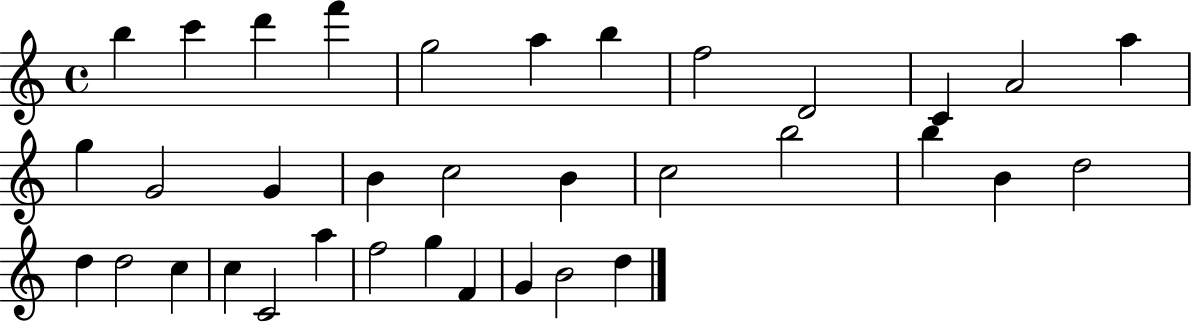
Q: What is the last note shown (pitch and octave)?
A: D5